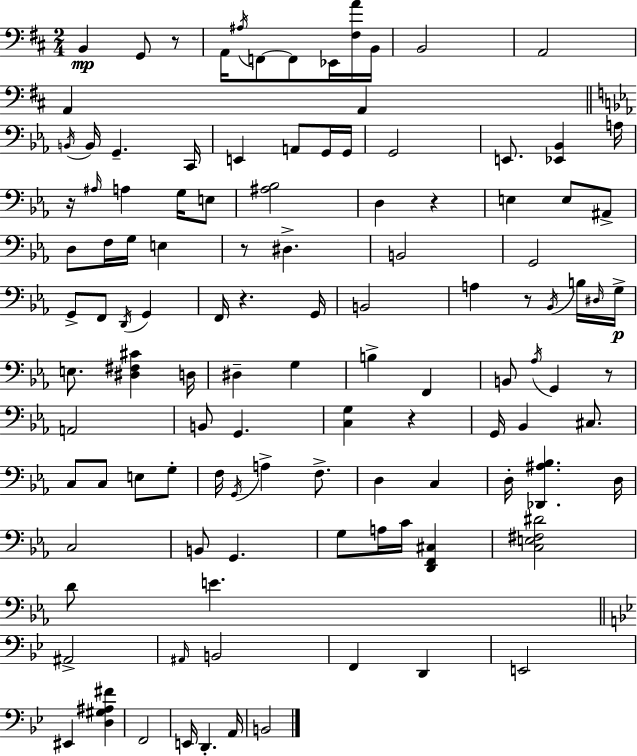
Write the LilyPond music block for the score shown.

{
  \clef bass
  \numericTimeSignature
  \time 2/4
  \key d \major
  b,4\mp g,8 r8 | a,16 \acciaccatura { ais16 } f,8~ f,8 ees,16 <fis a'>16 b,16 | b,2 | a,2 | \break a,4 a,4 | \bar "||" \break \key ees \major \acciaccatura { b,16 } b,16 g,4.-- c,16 | e,4 a,8 g,16 g,16 | g,2 | e,8. <ees, bes,>4 a16 | \break r16 \grace { ais16 } a4 g16 e8 | <ais bes>2 | d4 r4 | e4 e8 ais,8-> | \break d8 f16 g16 e4 | r8 dis4.-> | b,2 | g,2 | \break g,8-> f,8 \acciaccatura { d,16 } g,4 | f,16 r4. g,16 | b,2 | a4 r8 \acciaccatura { bes,16 } b16 \grace { dis16 }\p g16-> | \break e8. <dis fis cis'>4 d16 | dis4-- g4 | b4-> f,4 | b,8 \acciaccatura { aes16 } g,4 r8 | \break a,2 | b,8 g,4. | <c g>4 r4 | g,16 bes,4 cis8. | \break c8 c8 e8 g8-. | f16 \acciaccatura { g,16 } a4-> f8.-> | d4 c4 | d16-. <des, ais bes>4. d16 | \break c2 | b,8 g,4. | g8 a16 c'16 <d, f, cis>4 | <c e fis dis'>2 | \break d'8 e'4. | \bar "||" \break \key g \minor ais,2-> | \grace { ais,16 } b,2 | f,4 d,4 | e,2 | \break eis,4 <d gis ais fis'>4 | f,2 | e,16 d,4.-. a,16 | b,2 | \break \bar "|."
}